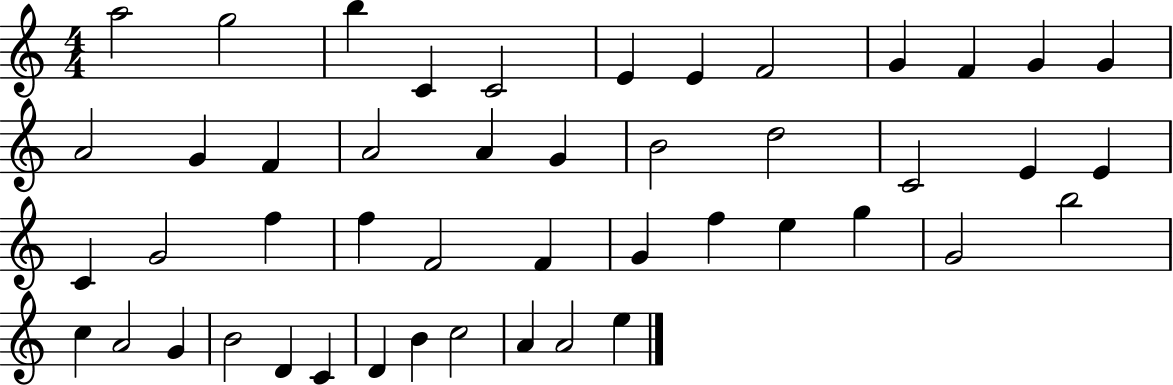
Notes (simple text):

A5/h G5/h B5/q C4/q C4/h E4/q E4/q F4/h G4/q F4/q G4/q G4/q A4/h G4/q F4/q A4/h A4/q G4/q B4/h D5/h C4/h E4/q E4/q C4/q G4/h F5/q F5/q F4/h F4/q G4/q F5/q E5/q G5/q G4/h B5/h C5/q A4/h G4/q B4/h D4/q C4/q D4/q B4/q C5/h A4/q A4/h E5/q